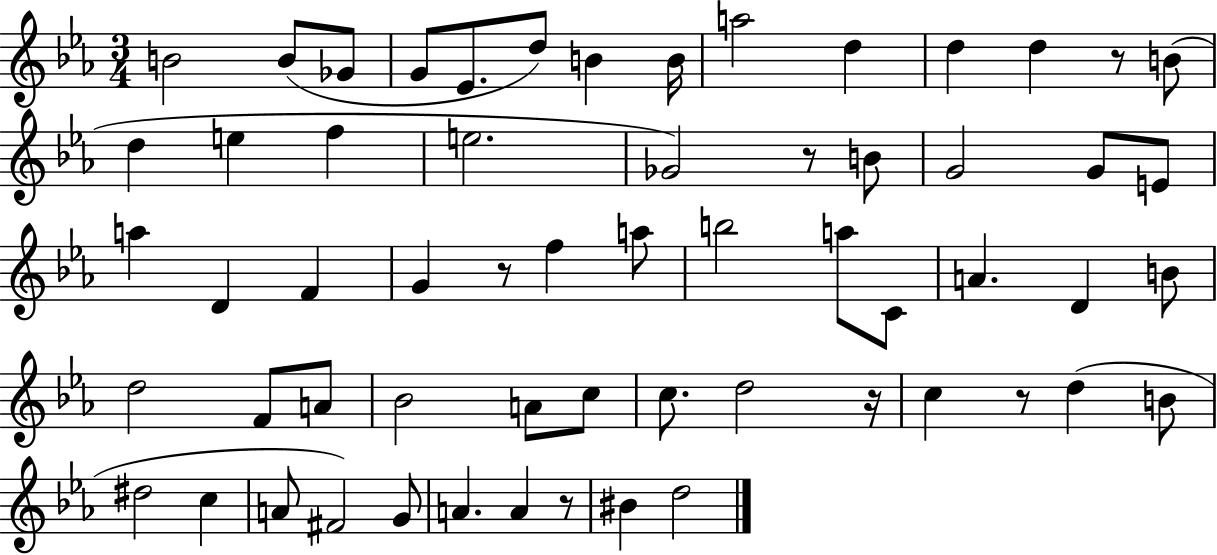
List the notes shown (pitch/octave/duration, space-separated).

B4/h B4/e Gb4/e G4/e Eb4/e. D5/e B4/q B4/s A5/h D5/q D5/q D5/q R/e B4/e D5/q E5/q F5/q E5/h. Gb4/h R/e B4/e G4/h G4/e E4/e A5/q D4/q F4/q G4/q R/e F5/q A5/e B5/h A5/e C4/e A4/q. D4/q B4/e D5/h F4/e A4/e Bb4/h A4/e C5/e C5/e. D5/h R/s C5/q R/e D5/q B4/e D#5/h C5/q A4/e F#4/h G4/e A4/q. A4/q R/e B#4/q D5/h